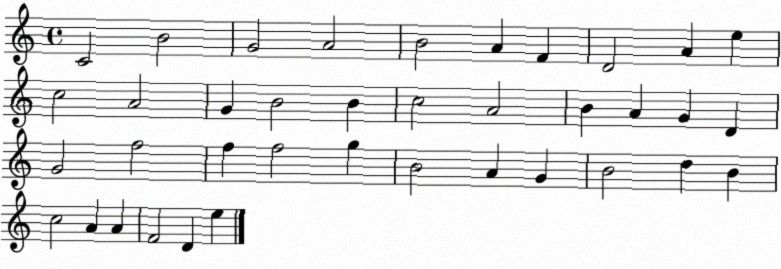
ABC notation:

X:1
T:
M:C
L:1/8
K:C
C4 B4 | G4 A4 | B4 A2 F2 | D4 A2 e2 |
c4 A4 | G2 B4 B2 | c4 A4 | B2 A2 G2 D2 |
G4 f4 | f2 f4 g2 | B4 A2 G2 | B4 d2 B2 |
c4 A2 A2 | F4 D2 e2 |]